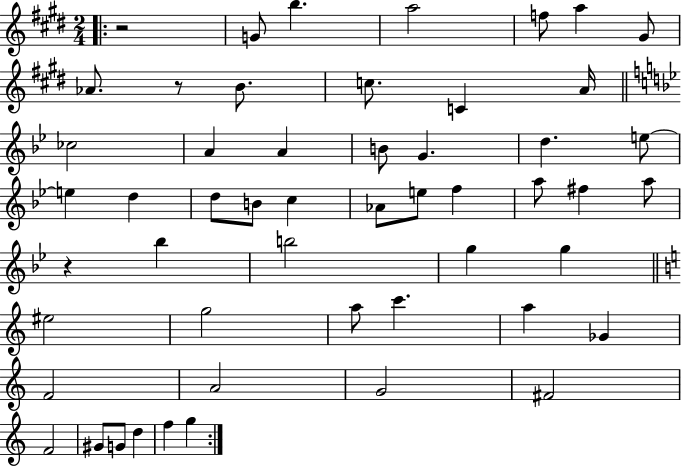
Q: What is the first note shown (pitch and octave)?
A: G4